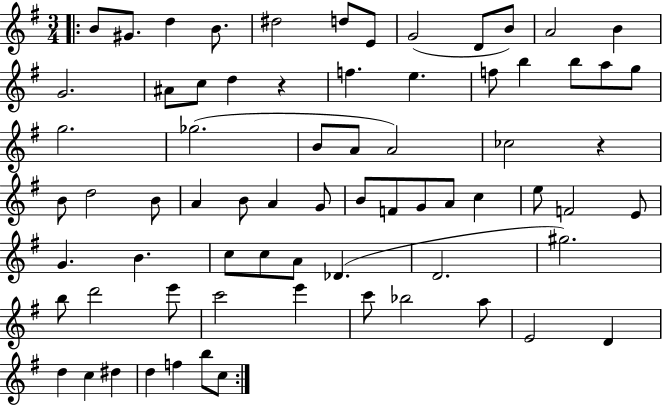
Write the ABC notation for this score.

X:1
T:
M:3/4
L:1/8
K:G
|: B ^G3/2 d2 B3/2 | ^d4 =d E | (G4 D B) | A4 B2 |
G6 | ^A c d2 z2 | =f3 e3 | =f b2 b a g |
g6 | (_g6 | B A A4) | _c4 z2 |
B d4 B | A2 B A2 G | B =F G A c2 | e =F4 E |
G3 B3 | c c A (_D3 | D6 | ^g6) |
b d'4 e' | c'4 e'2 | c' _b4 a | E4 D2 |
d2 c2 ^d2 | d2 =f2 b c :|